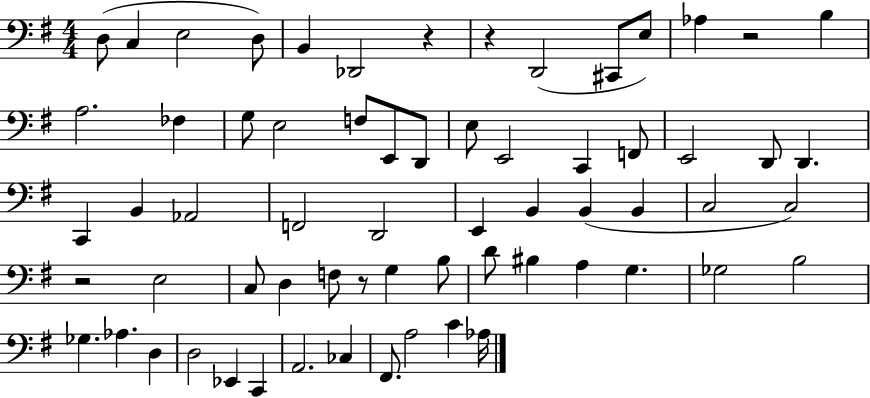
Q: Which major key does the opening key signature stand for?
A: G major